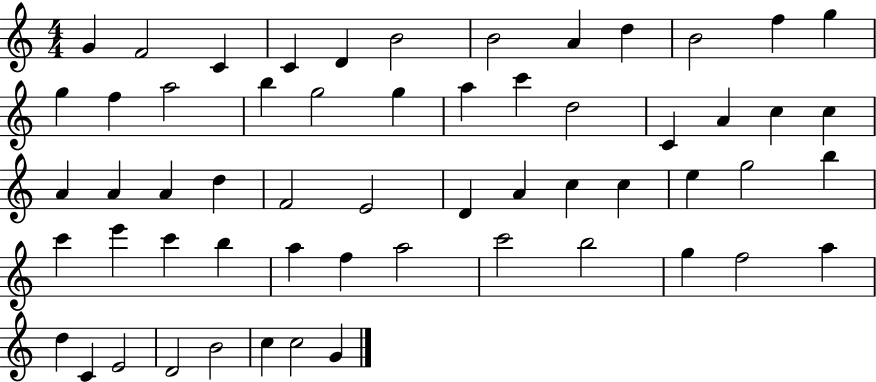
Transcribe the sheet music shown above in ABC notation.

X:1
T:
M:4/4
L:1/8
K:C
G2 F4 C2 | C2 D2 B4 | B4 A2 d2 | B4 f2 g2 |
g2 f2 a4 | b2 g4 g2 | a2 c'2 d4 | C2 A2 c2 c2 |
A2 A2 A2 d2 | F4 E4 | D2 A2 c2 c2 | e2 g4 b2 |
c'2 e'2 c'2 b2 | a2 f2 a4 | c'4 b4 | g2 f4 a2 |
d2 C2 E4 | D4 B4 | c2 c4 G2 |]